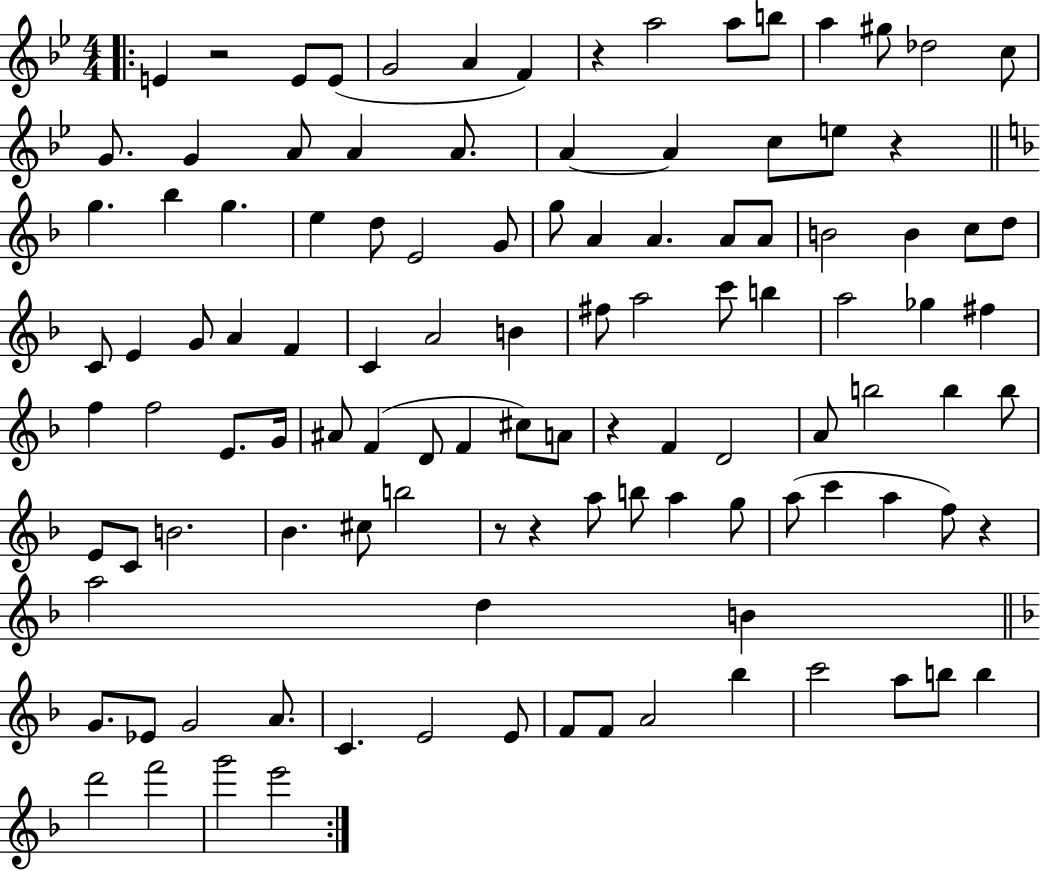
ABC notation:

X:1
T:
M:4/4
L:1/8
K:Bb
|: =E2 z4 =E (=E | G4 A2 F2) | z2 a4 a =b | a2 ^g _d4 c |
G3/2 G2 A A2 A3/2 | A2- A2 c =e z2 ||
K:Dm
g3 b2 g3 | e2 d E4 G | g A2 A3 A A | =B4 =B2 c d |
C E2 G A2 F2 | C2 A4 =B2 | ^f a4 c' =b2 | a4 _g2 ^f2 |
f2 f4 E3/2 G/2 | ^A (F2 D F2 ^c) =A | z2 F2 D4 | A =b4 =b2 =b |
E C =B6 | B3 ^c =b4 | z z2 a =b a2 g | (a c'2 a2 f) z2 |
a4 d2 =B2 ||
K:F
G3/2 _E G4 A3/2 | C3 E4 E | F F A4 b2 | c'4 a =b =b2 |
d'4 f'4 | g'4 e'4 :|